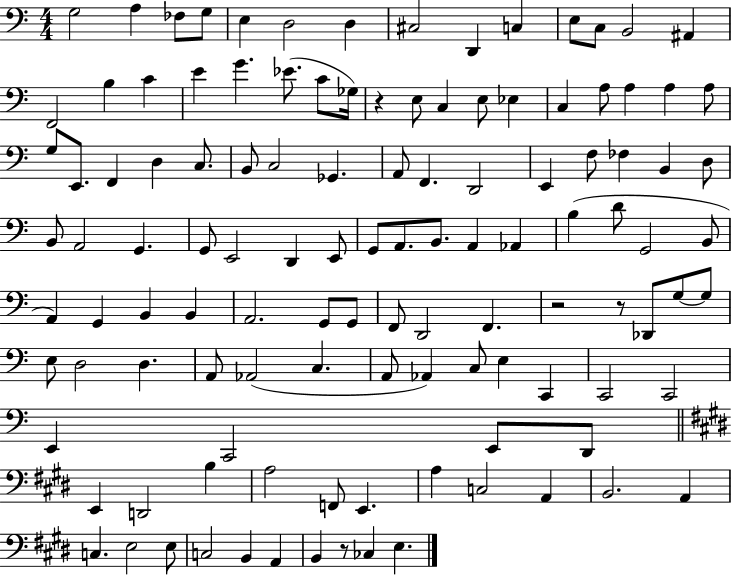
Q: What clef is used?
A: bass